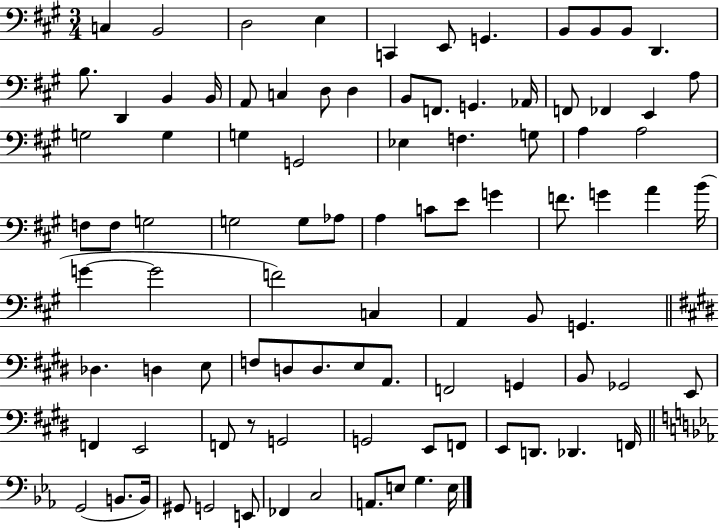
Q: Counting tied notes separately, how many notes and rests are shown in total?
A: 94